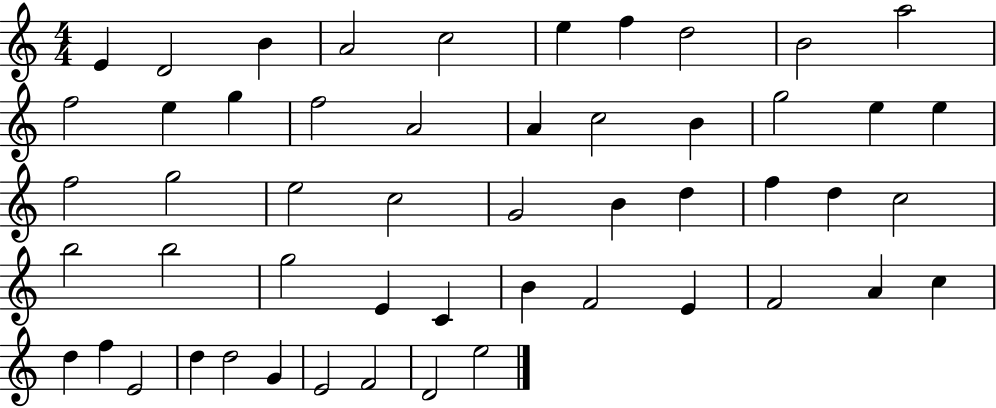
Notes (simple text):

E4/q D4/h B4/q A4/h C5/h E5/q F5/q D5/h B4/h A5/h F5/h E5/q G5/q F5/h A4/h A4/q C5/h B4/q G5/h E5/q E5/q F5/h G5/h E5/h C5/h G4/h B4/q D5/q F5/q D5/q C5/h B5/h B5/h G5/h E4/q C4/q B4/q F4/h E4/q F4/h A4/q C5/q D5/q F5/q E4/h D5/q D5/h G4/q E4/h F4/h D4/h E5/h